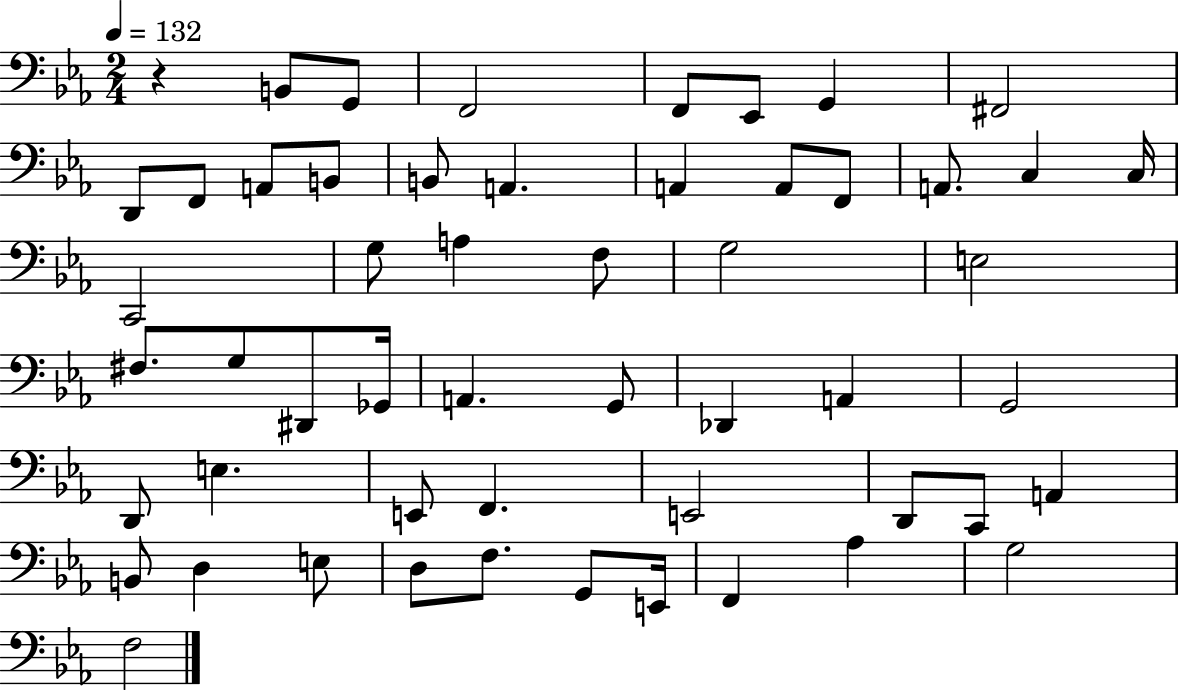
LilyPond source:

{
  \clef bass
  \numericTimeSignature
  \time 2/4
  \key ees \major
  \tempo 4 = 132
  r4 b,8 g,8 | f,2 | f,8 ees,8 g,4 | fis,2 | \break d,8 f,8 a,8 b,8 | b,8 a,4. | a,4 a,8 f,8 | a,8. c4 c16 | \break c,2 | g8 a4 f8 | g2 | e2 | \break fis8. g8 dis,8 ges,16 | a,4. g,8 | des,4 a,4 | g,2 | \break d,8 e4. | e,8 f,4. | e,2 | d,8 c,8 a,4 | \break b,8 d4 e8 | d8 f8. g,8 e,16 | f,4 aes4 | g2 | \break f2 | \bar "|."
}